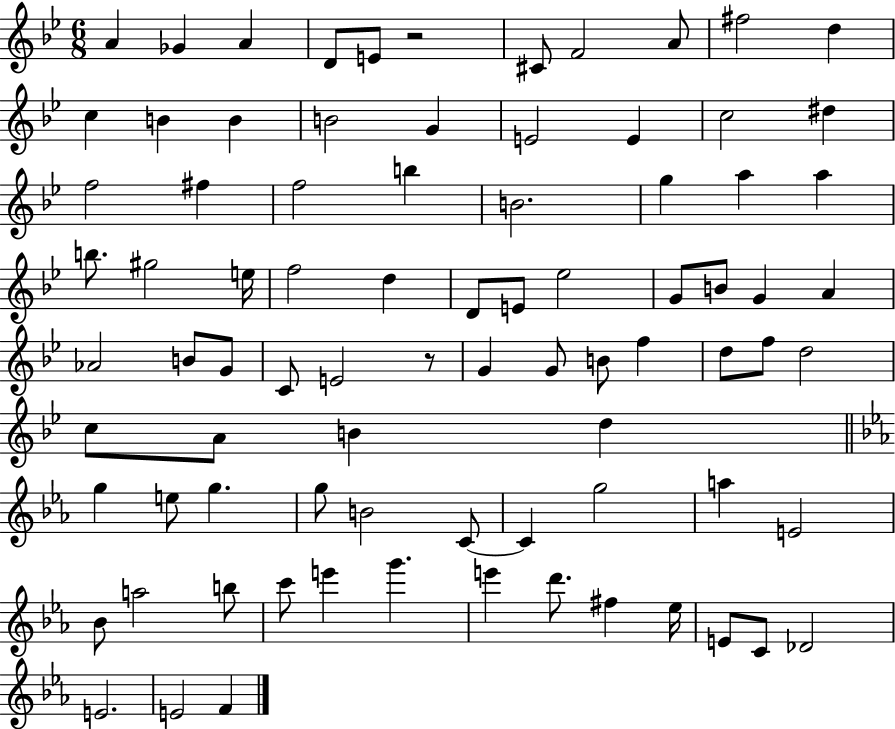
A4/q Gb4/q A4/q D4/e E4/e R/h C#4/e F4/h A4/e F#5/h D5/q C5/q B4/q B4/q B4/h G4/q E4/h E4/q C5/h D#5/q F5/h F#5/q F5/h B5/q B4/h. G5/q A5/q A5/q B5/e. G#5/h E5/s F5/h D5/q D4/e E4/e Eb5/h G4/e B4/e G4/q A4/q Ab4/h B4/e G4/e C4/e E4/h R/e G4/q G4/e B4/e F5/q D5/e F5/e D5/h C5/e A4/e B4/q D5/q G5/q E5/e G5/q. G5/e B4/h C4/e C4/q G5/h A5/q E4/h Bb4/e A5/h B5/e C6/e E6/q G6/q. E6/q D6/e. F#5/q Eb5/s E4/e C4/e Db4/h E4/h. E4/h F4/q